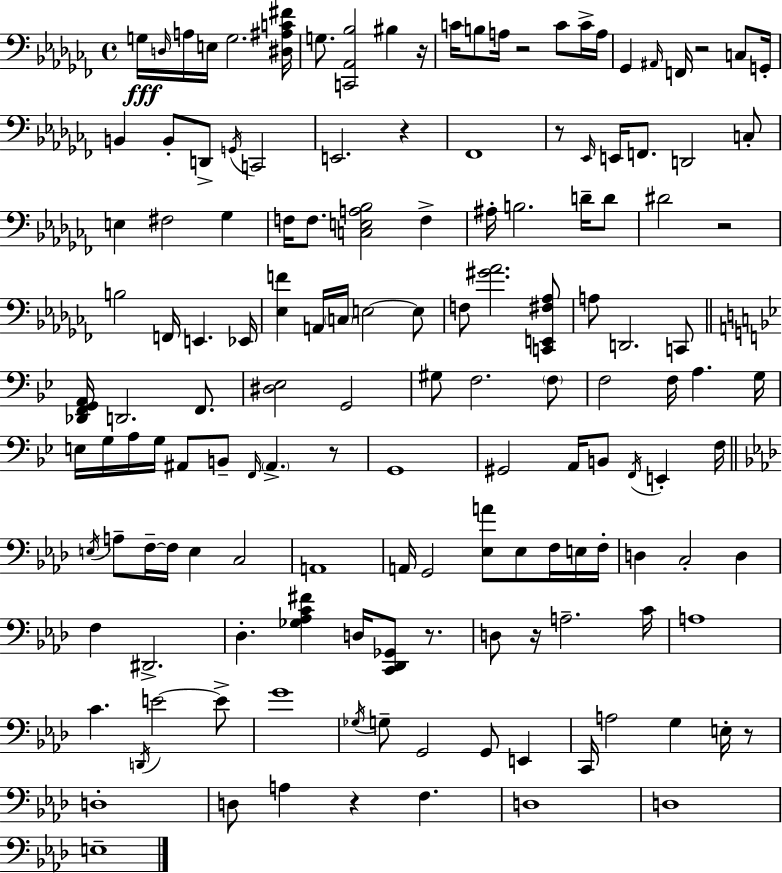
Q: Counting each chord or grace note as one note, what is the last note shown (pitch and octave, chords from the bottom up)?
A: E3